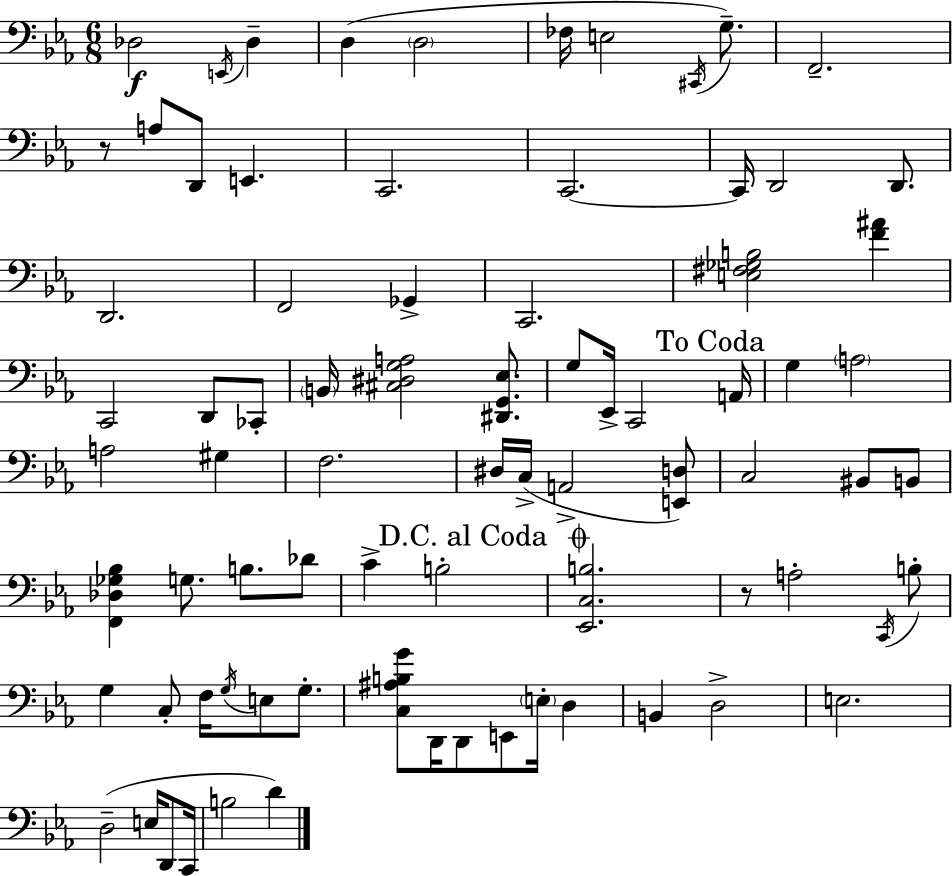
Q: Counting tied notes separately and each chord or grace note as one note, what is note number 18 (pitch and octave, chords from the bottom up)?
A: D2